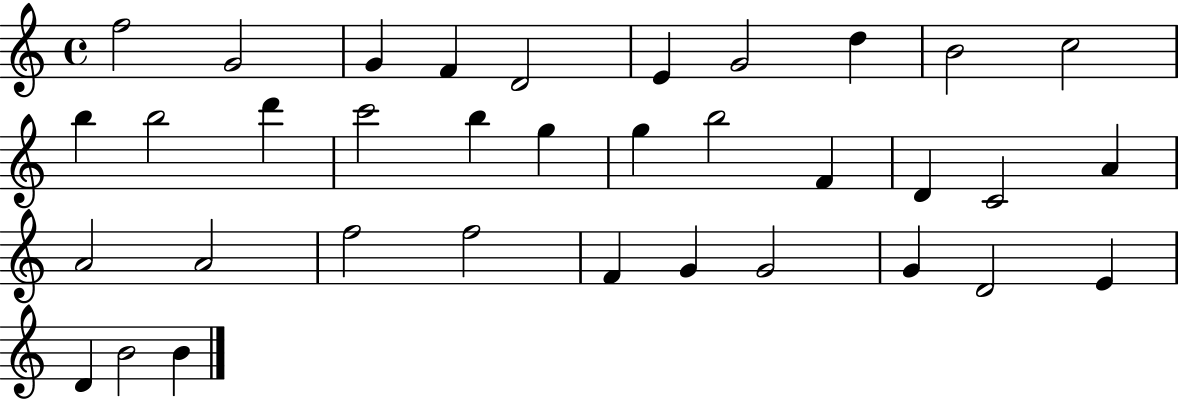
F5/h G4/h G4/q F4/q D4/h E4/q G4/h D5/q B4/h C5/h B5/q B5/h D6/q C6/h B5/q G5/q G5/q B5/h F4/q D4/q C4/h A4/q A4/h A4/h F5/h F5/h F4/q G4/q G4/h G4/q D4/h E4/q D4/q B4/h B4/q